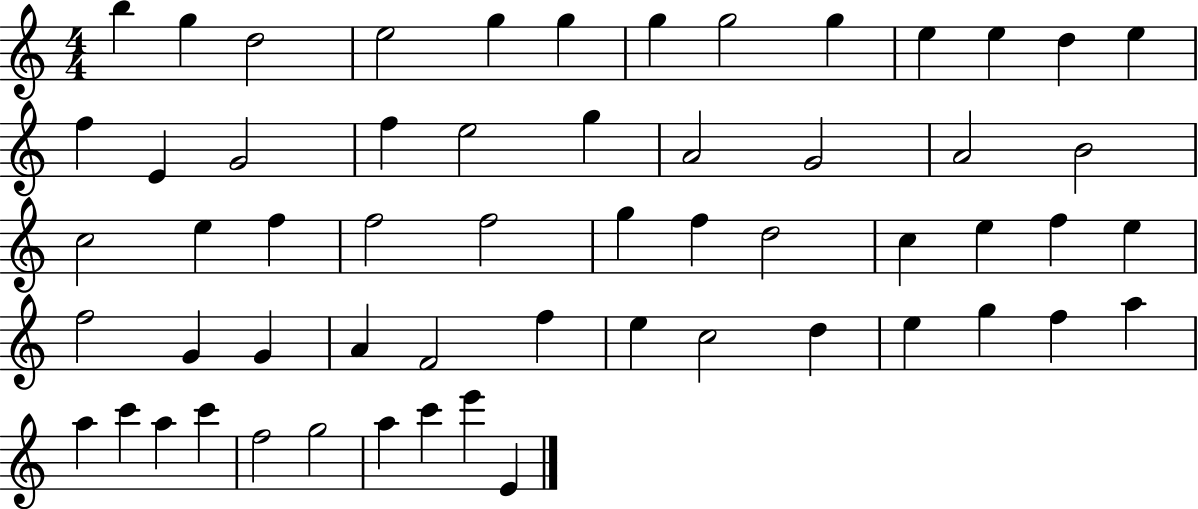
{
  \clef treble
  \numericTimeSignature
  \time 4/4
  \key c \major
  b''4 g''4 d''2 | e''2 g''4 g''4 | g''4 g''2 g''4 | e''4 e''4 d''4 e''4 | \break f''4 e'4 g'2 | f''4 e''2 g''4 | a'2 g'2 | a'2 b'2 | \break c''2 e''4 f''4 | f''2 f''2 | g''4 f''4 d''2 | c''4 e''4 f''4 e''4 | \break f''2 g'4 g'4 | a'4 f'2 f''4 | e''4 c''2 d''4 | e''4 g''4 f''4 a''4 | \break a''4 c'''4 a''4 c'''4 | f''2 g''2 | a''4 c'''4 e'''4 e'4 | \bar "|."
}